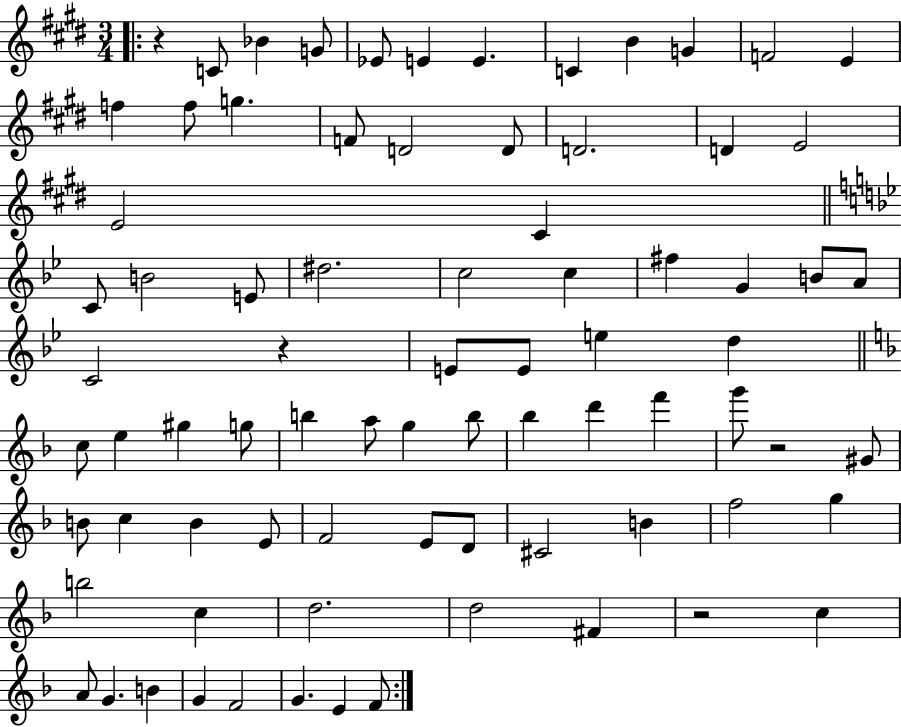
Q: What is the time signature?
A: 3/4